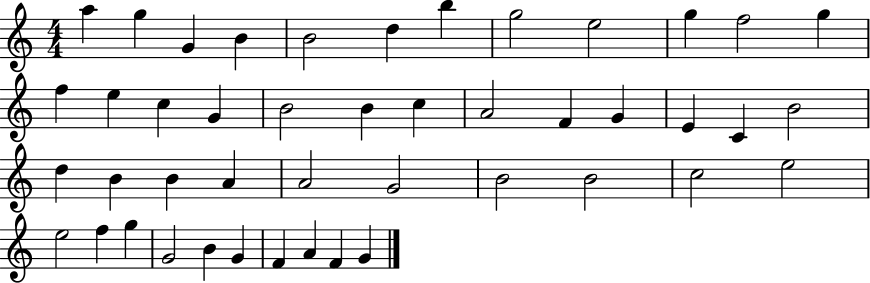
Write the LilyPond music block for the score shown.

{
  \clef treble
  \numericTimeSignature
  \time 4/4
  \key c \major
  a''4 g''4 g'4 b'4 | b'2 d''4 b''4 | g''2 e''2 | g''4 f''2 g''4 | \break f''4 e''4 c''4 g'4 | b'2 b'4 c''4 | a'2 f'4 g'4 | e'4 c'4 b'2 | \break d''4 b'4 b'4 a'4 | a'2 g'2 | b'2 b'2 | c''2 e''2 | \break e''2 f''4 g''4 | g'2 b'4 g'4 | f'4 a'4 f'4 g'4 | \bar "|."
}